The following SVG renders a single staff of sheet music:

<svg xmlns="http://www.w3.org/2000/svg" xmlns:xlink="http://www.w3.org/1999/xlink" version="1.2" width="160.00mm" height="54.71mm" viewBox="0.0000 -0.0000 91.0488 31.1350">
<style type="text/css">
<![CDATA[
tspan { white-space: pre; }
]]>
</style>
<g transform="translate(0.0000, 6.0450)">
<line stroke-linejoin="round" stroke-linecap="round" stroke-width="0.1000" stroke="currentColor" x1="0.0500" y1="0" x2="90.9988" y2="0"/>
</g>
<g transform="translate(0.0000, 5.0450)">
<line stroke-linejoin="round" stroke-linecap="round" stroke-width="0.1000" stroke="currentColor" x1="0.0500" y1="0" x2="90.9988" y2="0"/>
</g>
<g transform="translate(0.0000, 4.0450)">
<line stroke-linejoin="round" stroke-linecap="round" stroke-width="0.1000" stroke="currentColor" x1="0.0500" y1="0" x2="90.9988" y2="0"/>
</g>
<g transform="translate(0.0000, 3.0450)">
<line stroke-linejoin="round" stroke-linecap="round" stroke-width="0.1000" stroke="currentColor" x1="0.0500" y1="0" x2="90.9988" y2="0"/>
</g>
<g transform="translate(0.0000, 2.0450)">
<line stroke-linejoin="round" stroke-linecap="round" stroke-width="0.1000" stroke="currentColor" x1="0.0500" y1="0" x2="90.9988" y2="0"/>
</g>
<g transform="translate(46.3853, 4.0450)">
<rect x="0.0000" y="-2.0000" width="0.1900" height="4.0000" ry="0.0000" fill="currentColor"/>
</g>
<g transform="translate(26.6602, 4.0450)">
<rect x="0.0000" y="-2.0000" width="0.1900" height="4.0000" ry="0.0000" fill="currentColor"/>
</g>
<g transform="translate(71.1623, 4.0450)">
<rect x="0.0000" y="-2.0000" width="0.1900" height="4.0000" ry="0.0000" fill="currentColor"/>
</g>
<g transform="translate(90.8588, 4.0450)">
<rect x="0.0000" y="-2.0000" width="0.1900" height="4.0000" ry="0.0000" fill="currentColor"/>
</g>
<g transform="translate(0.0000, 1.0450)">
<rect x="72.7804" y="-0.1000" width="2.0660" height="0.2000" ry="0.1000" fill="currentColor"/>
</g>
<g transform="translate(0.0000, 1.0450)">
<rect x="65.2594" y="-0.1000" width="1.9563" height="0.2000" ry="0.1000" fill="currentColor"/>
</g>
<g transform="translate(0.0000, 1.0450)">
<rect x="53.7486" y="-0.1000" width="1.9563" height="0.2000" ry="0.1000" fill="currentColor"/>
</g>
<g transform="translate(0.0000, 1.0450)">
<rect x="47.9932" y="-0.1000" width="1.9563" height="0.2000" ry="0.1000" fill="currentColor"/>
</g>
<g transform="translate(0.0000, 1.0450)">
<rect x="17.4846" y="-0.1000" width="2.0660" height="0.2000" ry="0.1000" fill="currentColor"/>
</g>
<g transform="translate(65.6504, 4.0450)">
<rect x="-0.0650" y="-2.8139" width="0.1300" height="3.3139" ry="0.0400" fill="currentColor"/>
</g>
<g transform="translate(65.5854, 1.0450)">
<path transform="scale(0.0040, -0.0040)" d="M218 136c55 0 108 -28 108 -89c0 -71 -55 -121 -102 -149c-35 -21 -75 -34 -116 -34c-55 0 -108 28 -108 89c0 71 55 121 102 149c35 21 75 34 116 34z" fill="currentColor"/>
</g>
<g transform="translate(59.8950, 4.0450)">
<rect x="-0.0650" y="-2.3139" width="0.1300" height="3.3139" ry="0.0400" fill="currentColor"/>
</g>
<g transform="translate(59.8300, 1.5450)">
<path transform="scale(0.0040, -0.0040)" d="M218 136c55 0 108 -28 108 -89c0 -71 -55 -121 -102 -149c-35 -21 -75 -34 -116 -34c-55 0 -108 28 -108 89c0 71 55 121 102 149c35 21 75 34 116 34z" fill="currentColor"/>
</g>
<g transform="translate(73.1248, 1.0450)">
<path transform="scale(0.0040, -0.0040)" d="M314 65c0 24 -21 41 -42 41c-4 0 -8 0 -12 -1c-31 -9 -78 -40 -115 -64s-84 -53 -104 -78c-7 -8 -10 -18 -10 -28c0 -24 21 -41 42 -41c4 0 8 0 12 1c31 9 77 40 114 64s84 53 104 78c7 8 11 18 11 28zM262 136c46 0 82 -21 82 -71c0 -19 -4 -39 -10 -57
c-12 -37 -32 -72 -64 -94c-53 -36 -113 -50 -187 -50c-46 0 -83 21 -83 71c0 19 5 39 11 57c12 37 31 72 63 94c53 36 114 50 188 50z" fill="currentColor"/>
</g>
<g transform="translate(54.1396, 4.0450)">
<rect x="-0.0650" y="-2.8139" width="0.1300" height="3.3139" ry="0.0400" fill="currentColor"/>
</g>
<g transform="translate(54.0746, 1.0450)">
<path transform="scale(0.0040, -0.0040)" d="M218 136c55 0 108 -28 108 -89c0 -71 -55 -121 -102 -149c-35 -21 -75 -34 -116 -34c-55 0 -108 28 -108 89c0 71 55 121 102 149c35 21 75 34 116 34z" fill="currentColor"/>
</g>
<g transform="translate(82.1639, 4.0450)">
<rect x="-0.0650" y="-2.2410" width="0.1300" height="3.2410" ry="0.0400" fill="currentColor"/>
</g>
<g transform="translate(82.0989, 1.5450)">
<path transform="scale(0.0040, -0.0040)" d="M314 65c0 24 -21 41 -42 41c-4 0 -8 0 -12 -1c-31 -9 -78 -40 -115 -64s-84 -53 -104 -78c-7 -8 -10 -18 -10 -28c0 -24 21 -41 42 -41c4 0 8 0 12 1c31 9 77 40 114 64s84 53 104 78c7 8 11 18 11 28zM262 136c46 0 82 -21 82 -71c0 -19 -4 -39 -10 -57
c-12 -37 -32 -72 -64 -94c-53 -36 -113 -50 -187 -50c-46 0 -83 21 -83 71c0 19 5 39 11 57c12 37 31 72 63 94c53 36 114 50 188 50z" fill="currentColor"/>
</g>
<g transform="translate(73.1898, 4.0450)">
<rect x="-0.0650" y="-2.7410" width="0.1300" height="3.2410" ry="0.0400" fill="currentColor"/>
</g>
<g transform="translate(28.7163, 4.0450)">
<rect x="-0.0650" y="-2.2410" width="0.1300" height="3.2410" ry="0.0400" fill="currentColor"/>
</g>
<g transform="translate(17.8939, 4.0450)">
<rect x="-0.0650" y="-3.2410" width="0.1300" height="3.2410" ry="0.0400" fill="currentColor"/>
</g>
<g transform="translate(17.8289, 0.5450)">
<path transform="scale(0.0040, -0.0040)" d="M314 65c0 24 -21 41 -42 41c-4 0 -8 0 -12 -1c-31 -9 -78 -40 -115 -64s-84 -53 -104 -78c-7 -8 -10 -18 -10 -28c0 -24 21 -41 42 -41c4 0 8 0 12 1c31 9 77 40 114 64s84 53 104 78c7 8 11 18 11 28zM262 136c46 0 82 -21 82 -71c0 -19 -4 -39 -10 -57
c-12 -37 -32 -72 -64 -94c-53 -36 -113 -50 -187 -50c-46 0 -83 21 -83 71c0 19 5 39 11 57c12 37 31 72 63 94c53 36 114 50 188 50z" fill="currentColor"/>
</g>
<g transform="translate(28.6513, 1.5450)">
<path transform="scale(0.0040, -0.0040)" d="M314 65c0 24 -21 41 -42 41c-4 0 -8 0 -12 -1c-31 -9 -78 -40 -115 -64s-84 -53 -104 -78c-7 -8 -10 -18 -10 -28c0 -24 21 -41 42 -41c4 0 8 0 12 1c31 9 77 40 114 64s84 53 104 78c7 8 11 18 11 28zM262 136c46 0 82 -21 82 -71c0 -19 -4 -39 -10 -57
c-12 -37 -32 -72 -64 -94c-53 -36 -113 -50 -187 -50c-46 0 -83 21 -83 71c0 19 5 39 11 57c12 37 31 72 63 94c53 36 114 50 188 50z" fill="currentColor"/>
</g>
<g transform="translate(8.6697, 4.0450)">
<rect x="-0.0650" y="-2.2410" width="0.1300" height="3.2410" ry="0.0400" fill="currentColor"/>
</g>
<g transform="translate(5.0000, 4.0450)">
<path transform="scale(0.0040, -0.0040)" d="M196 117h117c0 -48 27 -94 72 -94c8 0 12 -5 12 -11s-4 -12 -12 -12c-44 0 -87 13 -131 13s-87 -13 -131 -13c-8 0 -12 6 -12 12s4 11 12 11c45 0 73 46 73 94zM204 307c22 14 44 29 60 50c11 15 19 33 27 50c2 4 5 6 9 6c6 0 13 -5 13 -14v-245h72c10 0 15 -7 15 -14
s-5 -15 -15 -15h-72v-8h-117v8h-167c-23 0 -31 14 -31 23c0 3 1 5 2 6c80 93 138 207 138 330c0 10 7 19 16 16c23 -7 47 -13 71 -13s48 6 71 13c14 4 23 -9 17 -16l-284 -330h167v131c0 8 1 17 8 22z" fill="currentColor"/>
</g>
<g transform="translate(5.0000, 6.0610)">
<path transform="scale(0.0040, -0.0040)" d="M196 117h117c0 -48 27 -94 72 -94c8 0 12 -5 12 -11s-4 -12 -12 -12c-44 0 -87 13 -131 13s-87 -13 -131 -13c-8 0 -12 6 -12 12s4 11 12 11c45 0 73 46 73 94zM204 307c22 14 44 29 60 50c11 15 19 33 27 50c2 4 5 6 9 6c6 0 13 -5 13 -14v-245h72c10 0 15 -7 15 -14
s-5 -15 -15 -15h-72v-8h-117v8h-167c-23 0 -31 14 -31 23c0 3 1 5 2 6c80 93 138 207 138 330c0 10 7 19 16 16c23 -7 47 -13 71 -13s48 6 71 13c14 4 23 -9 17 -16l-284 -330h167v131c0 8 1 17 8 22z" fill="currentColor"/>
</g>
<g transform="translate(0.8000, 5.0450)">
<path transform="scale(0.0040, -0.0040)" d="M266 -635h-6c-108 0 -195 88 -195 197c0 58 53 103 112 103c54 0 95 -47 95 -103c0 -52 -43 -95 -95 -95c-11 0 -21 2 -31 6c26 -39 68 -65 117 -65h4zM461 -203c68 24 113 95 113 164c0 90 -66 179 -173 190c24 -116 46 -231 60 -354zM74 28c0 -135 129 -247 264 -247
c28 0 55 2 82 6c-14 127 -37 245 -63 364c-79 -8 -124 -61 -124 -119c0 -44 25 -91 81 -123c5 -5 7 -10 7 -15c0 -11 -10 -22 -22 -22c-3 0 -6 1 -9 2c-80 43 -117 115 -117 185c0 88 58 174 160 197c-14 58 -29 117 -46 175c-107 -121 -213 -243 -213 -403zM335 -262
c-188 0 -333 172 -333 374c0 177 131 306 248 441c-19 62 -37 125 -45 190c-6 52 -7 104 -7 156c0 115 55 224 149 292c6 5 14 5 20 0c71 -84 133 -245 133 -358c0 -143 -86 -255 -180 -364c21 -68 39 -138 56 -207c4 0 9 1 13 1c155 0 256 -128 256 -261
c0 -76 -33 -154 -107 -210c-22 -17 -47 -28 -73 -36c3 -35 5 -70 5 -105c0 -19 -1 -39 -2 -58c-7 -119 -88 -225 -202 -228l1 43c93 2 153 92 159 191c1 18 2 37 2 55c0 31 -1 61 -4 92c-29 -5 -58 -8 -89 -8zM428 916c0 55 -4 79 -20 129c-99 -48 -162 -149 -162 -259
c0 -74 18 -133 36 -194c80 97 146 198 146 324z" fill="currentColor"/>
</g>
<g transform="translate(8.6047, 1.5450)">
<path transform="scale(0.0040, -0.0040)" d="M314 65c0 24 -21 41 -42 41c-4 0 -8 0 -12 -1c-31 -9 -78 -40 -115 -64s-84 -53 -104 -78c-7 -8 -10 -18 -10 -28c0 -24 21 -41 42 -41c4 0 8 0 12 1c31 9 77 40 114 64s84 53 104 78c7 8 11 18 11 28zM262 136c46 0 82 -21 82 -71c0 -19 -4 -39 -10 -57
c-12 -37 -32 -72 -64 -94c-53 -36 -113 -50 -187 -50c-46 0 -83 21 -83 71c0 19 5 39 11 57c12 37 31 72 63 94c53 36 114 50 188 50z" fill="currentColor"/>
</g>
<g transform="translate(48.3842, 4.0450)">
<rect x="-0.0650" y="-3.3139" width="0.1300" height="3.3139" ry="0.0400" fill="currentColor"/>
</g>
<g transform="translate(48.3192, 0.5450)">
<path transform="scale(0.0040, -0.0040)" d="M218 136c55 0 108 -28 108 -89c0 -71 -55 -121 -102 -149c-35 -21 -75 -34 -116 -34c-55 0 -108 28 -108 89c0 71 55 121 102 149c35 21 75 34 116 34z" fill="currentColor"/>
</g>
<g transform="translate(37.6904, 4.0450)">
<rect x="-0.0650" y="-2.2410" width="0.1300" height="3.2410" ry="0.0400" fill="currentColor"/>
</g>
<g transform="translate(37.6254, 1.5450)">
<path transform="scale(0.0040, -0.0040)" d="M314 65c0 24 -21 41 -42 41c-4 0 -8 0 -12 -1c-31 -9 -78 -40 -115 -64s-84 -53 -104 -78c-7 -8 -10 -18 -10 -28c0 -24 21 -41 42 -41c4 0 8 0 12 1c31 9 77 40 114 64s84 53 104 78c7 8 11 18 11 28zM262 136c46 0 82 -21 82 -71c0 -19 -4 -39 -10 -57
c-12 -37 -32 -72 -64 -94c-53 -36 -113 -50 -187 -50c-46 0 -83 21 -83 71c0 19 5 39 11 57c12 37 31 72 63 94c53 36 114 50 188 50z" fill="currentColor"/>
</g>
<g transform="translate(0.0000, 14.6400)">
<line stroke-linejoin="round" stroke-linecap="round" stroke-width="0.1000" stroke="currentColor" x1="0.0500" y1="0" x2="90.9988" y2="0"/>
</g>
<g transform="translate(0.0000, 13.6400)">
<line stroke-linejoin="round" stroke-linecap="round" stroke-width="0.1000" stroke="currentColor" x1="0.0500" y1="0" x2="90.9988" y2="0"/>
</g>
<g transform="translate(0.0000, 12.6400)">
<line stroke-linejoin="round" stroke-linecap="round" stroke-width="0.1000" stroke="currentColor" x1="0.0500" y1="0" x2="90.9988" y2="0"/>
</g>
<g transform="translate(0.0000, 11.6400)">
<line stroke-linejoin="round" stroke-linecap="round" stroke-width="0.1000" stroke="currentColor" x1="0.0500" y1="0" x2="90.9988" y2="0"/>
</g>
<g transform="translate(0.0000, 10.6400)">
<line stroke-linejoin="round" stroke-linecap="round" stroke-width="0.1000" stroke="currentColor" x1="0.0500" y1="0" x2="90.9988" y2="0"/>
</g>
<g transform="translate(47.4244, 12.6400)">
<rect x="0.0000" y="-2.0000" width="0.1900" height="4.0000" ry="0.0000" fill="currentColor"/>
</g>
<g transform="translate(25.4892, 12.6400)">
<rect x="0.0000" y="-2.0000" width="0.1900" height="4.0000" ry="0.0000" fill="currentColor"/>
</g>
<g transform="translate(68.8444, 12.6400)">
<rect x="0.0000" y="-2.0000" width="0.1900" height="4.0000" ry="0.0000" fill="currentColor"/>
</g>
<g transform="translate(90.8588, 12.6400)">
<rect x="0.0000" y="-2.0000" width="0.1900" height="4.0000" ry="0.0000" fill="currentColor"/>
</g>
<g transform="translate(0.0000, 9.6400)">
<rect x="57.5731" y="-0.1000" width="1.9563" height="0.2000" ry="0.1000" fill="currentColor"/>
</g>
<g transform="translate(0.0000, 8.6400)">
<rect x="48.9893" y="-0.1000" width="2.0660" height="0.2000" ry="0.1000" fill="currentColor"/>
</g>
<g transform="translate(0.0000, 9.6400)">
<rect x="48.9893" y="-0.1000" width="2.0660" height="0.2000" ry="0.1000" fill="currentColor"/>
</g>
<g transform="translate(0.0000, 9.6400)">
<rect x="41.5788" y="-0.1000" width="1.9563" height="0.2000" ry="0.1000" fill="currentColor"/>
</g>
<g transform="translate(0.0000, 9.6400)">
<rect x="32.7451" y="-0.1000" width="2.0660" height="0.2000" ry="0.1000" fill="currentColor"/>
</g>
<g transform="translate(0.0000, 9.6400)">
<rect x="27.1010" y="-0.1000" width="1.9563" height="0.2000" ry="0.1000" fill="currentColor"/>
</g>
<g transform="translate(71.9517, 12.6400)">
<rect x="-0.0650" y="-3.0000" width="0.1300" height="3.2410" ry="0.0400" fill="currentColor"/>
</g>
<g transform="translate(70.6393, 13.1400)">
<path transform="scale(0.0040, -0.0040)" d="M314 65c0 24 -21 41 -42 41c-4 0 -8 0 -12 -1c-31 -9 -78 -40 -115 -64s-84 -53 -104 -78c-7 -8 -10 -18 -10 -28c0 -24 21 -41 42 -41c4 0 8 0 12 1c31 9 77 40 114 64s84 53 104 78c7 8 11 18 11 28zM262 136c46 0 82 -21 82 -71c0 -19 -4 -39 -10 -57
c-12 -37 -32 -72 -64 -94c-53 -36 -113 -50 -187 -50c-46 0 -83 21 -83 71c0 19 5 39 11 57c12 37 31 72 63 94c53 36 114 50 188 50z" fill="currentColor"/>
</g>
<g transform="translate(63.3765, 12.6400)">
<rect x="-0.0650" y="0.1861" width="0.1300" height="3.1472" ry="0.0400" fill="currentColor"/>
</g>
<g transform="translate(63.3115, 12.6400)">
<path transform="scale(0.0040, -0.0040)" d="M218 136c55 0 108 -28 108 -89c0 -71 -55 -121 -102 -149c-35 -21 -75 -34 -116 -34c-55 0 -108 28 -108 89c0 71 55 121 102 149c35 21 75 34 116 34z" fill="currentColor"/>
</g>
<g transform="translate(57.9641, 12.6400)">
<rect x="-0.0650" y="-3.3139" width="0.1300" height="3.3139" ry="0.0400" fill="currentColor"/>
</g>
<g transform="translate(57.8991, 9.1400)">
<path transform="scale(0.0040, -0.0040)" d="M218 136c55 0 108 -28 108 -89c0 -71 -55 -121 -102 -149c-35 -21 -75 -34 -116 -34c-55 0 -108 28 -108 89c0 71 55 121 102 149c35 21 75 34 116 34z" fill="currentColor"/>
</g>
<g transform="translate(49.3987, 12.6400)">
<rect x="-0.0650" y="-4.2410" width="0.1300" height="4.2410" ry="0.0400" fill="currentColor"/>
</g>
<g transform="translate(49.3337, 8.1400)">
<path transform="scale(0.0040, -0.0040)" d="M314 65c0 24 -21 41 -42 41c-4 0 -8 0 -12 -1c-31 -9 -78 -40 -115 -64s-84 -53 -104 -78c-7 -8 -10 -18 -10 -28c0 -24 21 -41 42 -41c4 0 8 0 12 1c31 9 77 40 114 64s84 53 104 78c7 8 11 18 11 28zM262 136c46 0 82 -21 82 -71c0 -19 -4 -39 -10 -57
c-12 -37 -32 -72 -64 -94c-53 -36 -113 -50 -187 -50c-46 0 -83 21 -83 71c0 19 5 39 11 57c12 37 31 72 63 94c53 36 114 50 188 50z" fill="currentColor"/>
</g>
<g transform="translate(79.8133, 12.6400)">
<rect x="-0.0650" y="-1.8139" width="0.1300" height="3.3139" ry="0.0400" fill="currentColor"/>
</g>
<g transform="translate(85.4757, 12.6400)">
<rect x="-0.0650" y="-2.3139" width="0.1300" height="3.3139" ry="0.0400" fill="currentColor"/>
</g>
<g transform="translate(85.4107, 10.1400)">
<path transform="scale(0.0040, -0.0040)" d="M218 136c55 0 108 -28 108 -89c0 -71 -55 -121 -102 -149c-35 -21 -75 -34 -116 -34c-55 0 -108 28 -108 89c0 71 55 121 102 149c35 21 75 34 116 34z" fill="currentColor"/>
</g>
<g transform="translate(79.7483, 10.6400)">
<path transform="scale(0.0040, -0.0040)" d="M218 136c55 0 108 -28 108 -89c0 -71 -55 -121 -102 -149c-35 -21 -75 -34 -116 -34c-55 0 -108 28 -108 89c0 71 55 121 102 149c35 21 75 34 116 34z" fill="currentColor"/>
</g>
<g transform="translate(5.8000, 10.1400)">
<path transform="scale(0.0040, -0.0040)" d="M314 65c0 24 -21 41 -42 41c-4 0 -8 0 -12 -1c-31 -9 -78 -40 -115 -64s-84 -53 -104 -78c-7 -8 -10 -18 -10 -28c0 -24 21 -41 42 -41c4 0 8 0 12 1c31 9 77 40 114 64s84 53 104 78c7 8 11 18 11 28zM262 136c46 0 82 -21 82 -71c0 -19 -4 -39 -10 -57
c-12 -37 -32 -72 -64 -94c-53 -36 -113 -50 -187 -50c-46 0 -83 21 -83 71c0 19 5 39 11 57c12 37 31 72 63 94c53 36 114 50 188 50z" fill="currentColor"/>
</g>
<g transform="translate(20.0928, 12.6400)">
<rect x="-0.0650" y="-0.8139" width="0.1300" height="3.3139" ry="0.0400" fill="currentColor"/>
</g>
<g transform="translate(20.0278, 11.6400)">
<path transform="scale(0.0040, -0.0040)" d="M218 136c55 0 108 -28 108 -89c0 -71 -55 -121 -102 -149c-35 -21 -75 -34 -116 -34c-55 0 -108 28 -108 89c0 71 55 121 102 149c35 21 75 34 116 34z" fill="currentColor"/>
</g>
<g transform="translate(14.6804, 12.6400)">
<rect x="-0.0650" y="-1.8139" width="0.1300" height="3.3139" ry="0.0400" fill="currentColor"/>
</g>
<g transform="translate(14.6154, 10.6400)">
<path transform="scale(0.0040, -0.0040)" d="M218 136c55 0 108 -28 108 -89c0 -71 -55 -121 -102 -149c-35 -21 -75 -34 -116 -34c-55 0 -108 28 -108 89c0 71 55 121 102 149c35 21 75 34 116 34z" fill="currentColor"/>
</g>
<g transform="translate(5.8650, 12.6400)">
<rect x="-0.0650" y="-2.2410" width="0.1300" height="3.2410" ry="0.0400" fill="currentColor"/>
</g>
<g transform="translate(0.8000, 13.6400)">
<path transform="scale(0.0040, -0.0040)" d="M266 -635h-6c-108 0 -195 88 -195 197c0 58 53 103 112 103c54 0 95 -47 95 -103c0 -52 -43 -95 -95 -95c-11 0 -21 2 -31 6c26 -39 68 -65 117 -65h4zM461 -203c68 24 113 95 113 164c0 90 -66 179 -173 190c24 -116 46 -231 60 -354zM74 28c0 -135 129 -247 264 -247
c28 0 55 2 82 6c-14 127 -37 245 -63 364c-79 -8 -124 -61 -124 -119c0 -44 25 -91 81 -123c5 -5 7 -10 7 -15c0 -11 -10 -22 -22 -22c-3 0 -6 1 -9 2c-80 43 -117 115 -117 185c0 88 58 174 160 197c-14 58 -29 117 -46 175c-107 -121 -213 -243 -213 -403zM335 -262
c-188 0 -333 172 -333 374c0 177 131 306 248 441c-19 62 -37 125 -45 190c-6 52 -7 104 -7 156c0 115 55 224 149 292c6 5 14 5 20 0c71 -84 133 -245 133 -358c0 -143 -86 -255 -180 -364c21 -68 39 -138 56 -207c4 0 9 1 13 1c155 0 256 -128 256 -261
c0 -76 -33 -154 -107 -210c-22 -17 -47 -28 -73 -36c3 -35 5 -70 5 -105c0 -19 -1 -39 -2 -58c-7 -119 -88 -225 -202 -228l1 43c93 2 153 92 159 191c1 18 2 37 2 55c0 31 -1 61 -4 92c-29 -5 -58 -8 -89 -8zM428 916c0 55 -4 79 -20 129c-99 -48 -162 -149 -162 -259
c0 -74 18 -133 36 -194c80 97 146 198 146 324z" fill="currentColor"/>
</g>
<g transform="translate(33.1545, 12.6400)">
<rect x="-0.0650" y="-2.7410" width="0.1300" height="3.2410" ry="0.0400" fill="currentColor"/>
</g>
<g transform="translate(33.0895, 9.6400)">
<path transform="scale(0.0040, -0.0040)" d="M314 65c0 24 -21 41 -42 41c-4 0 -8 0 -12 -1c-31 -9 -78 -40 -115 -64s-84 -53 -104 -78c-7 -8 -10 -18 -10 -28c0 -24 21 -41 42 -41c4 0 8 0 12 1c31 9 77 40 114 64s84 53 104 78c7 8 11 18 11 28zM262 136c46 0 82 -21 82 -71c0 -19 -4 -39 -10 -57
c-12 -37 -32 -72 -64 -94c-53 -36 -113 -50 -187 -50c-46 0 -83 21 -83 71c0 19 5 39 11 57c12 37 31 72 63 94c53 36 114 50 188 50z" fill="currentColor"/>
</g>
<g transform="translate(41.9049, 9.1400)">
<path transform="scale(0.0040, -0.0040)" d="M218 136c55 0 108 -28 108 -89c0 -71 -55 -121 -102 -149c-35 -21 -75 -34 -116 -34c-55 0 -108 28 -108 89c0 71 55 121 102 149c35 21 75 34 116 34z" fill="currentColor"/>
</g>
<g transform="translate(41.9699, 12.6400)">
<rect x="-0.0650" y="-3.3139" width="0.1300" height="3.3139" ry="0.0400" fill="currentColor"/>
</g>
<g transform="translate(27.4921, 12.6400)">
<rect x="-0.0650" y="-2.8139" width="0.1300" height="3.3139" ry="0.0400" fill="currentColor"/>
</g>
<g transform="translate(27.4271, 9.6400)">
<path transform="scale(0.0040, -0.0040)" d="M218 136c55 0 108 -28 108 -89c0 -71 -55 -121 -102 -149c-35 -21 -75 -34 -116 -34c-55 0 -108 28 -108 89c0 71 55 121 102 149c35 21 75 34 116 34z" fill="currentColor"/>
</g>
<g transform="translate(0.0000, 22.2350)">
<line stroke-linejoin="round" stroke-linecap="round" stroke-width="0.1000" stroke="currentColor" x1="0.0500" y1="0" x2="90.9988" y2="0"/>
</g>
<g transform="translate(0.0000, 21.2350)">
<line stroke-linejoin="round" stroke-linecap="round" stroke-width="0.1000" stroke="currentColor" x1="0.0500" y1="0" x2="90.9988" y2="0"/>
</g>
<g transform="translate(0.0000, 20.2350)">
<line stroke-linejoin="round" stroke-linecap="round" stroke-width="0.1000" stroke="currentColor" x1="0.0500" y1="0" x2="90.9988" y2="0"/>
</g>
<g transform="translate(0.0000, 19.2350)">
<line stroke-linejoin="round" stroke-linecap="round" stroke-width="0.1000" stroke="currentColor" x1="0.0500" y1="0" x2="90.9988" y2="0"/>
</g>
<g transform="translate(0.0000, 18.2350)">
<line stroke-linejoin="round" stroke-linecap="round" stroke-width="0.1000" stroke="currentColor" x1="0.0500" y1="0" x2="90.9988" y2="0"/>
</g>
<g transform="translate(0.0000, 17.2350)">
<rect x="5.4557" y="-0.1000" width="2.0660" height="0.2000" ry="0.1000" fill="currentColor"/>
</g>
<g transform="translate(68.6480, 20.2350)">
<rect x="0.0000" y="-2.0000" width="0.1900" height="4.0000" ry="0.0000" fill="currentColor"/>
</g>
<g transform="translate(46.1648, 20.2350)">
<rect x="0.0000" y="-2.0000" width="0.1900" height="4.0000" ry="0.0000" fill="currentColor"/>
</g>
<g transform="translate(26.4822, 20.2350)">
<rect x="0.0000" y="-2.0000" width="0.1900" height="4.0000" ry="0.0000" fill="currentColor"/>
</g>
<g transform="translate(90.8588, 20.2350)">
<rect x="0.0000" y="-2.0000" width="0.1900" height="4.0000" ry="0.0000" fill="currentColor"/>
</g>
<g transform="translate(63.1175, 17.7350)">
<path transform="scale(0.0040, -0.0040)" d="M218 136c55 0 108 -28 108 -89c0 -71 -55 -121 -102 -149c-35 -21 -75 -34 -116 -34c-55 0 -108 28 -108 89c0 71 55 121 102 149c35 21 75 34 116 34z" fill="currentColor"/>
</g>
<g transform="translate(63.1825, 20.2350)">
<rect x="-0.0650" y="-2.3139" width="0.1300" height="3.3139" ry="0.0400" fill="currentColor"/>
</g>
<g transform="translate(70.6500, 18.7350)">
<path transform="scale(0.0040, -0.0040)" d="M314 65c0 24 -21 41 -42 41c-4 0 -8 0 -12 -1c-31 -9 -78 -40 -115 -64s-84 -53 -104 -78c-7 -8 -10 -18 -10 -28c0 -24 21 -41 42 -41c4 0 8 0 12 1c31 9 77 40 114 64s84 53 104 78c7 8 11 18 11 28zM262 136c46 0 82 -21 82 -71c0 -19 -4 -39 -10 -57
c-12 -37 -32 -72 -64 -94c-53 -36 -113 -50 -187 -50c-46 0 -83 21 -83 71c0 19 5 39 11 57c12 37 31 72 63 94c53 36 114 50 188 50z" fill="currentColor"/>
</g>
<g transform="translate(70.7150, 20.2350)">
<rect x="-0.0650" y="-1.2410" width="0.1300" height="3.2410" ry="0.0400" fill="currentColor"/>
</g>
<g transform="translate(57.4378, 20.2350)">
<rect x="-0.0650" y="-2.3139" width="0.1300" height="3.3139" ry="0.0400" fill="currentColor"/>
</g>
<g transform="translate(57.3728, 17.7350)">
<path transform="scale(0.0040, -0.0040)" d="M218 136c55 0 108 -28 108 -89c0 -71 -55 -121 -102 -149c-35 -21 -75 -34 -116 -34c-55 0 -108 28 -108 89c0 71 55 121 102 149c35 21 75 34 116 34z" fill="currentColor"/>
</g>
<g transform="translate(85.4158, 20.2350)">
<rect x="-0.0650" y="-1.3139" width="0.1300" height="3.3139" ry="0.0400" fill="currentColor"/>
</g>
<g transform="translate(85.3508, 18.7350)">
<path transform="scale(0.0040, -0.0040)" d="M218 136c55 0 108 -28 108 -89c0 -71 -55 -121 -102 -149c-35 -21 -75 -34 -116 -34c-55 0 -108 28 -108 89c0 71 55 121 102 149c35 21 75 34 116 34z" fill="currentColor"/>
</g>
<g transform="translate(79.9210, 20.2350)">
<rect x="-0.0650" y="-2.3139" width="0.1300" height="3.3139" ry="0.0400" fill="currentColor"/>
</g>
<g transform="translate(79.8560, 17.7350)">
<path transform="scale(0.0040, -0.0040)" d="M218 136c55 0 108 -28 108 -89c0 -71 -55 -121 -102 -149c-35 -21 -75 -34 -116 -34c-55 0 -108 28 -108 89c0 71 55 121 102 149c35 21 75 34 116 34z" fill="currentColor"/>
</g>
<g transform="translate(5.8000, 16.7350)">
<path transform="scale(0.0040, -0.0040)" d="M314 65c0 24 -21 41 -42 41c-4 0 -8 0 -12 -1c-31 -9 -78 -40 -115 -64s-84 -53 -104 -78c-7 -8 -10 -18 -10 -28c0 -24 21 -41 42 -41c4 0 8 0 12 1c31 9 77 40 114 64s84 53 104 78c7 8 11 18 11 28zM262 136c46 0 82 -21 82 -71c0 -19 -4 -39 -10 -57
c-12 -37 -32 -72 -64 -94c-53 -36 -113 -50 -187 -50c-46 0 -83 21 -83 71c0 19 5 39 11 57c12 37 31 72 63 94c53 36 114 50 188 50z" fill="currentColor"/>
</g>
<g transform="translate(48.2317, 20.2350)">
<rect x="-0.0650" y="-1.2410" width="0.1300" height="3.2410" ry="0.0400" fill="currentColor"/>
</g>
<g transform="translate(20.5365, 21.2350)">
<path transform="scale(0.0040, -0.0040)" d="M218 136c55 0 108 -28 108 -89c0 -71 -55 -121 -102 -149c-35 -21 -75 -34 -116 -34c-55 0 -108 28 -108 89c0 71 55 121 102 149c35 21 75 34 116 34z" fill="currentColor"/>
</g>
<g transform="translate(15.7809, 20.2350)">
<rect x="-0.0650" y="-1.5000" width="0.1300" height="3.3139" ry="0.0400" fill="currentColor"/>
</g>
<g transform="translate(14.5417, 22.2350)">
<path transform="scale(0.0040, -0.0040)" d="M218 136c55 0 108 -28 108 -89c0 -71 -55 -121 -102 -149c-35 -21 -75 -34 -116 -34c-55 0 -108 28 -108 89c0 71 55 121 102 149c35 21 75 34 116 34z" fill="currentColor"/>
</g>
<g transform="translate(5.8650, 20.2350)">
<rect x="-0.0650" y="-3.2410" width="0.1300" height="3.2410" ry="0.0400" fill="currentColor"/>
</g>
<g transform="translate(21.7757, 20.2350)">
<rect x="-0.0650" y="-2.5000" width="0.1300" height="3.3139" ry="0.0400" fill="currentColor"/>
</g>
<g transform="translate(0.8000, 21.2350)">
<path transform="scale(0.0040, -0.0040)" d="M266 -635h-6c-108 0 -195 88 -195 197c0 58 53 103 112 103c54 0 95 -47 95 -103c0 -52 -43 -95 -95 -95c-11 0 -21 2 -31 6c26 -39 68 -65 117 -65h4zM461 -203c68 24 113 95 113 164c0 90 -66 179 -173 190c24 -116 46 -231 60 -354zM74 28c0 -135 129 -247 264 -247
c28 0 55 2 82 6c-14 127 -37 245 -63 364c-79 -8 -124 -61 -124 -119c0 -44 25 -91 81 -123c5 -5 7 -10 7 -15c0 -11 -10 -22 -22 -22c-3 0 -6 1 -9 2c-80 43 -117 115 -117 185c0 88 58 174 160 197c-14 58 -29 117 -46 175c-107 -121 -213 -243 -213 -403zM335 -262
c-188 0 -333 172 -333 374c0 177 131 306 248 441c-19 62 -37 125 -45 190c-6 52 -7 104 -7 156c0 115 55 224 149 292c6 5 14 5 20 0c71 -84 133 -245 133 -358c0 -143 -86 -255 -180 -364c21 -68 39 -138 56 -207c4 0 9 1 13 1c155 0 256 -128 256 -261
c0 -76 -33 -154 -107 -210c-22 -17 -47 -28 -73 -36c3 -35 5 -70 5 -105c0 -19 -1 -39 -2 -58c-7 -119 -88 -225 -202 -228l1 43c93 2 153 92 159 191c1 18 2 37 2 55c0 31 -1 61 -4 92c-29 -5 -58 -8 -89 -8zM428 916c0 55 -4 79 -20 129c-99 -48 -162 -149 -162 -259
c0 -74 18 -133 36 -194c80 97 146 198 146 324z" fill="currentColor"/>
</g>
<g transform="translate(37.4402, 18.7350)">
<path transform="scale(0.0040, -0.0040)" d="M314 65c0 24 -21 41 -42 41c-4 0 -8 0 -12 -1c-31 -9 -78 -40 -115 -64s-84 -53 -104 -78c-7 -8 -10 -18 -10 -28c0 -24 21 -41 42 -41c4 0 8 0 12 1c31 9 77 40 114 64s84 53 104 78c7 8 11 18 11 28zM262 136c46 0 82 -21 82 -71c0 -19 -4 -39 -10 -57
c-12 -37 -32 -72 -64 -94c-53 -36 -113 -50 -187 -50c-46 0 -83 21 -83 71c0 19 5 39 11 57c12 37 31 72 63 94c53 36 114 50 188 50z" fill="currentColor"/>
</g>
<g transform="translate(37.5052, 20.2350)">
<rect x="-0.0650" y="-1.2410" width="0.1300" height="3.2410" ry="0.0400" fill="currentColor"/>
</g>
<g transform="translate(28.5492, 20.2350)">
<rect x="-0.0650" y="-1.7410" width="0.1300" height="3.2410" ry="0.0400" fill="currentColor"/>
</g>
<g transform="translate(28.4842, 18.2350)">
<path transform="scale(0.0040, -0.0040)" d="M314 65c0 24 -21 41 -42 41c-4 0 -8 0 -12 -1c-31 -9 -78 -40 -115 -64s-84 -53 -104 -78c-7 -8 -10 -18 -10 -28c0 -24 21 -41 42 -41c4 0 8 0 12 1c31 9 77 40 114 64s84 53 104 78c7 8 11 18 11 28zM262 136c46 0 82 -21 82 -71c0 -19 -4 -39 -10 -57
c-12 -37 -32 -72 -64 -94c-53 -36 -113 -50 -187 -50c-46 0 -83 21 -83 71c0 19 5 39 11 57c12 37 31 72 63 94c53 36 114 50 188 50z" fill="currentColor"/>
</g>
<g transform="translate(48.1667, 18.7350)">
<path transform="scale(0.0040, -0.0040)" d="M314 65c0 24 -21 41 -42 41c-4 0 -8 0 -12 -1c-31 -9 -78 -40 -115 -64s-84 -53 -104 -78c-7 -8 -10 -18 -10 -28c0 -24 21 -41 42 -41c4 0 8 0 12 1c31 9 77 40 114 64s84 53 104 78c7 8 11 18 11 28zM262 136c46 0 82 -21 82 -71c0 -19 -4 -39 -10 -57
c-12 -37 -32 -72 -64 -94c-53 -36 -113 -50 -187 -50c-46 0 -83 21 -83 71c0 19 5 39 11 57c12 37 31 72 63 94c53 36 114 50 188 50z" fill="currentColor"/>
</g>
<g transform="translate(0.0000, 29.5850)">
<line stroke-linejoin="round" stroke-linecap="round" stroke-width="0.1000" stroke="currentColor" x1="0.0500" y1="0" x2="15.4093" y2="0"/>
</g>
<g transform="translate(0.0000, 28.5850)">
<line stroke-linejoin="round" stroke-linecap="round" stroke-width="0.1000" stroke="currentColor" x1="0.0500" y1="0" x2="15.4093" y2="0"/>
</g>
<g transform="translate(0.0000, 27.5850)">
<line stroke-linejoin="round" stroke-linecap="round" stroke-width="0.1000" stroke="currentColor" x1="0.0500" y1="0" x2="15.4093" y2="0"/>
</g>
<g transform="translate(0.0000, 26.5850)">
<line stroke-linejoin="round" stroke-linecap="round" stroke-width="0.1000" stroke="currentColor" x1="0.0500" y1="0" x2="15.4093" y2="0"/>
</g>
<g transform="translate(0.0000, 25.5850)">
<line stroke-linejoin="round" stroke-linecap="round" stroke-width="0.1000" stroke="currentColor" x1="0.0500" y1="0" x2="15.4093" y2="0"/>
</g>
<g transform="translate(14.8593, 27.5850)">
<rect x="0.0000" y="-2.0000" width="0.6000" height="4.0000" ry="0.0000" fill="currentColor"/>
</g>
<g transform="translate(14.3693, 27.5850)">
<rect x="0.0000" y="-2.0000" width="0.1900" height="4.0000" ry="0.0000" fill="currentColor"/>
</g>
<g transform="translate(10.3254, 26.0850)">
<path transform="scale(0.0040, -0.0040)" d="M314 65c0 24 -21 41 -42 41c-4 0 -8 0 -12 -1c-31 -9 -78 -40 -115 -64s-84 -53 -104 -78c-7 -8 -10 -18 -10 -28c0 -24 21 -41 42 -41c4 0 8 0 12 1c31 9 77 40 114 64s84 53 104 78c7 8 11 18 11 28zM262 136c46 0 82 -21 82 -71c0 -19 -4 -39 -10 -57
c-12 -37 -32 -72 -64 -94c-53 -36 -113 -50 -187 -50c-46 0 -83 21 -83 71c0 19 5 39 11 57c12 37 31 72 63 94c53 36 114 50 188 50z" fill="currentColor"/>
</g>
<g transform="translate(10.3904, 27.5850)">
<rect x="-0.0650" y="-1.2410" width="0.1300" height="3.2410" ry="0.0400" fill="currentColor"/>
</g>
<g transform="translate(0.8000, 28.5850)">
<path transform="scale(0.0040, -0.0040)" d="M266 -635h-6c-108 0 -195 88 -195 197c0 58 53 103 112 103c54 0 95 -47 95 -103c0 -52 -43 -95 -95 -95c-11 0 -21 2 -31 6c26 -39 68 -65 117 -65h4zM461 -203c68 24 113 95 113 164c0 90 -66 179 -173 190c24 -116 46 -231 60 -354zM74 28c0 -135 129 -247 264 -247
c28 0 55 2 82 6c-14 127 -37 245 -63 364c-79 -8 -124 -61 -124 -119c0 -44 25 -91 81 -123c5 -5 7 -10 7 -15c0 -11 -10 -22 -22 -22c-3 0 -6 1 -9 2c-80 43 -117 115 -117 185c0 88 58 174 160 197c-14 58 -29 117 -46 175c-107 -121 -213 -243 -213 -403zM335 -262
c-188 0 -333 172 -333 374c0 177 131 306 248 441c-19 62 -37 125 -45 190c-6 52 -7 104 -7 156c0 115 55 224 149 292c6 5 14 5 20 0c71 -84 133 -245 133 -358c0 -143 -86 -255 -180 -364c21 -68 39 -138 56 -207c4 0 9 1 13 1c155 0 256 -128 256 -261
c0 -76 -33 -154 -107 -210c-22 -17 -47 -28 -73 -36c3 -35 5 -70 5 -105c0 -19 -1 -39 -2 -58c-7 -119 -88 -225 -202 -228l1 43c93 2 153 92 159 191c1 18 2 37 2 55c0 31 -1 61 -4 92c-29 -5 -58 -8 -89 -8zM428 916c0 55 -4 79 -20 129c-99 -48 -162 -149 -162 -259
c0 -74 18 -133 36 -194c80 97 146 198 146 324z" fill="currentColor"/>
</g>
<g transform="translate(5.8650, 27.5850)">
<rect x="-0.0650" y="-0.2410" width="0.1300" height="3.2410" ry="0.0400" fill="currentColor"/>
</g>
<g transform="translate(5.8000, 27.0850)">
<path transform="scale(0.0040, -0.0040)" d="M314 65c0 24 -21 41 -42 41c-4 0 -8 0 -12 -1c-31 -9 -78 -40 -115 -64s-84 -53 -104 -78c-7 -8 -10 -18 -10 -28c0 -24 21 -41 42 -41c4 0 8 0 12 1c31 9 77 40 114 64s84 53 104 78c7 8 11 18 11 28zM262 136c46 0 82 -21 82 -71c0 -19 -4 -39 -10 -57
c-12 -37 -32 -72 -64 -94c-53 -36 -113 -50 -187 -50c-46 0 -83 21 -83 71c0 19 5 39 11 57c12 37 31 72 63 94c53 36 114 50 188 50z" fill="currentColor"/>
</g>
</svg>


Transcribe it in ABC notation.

X:1
T:
M:4/4
L:1/8
K:C
g4 b4 | g4 g4 | b2 a2 g2 a2 | a4 g4 |
g4 f2 d2 | a2 a4 b2 | d'4 b2 B2 | A4 f2 g2 |
b4 E2 G2 | f4 e4 | e4 g2 g2 | e4 g2 e2 |
c4 e4 |]